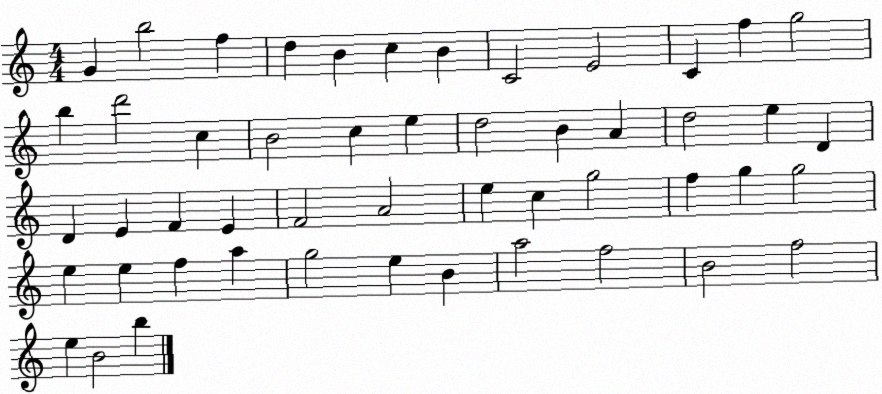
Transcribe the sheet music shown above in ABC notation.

X:1
T:
M:4/4
L:1/8
K:C
G2 b4 f2 | d2 B2 c2 B2 | C4 E4 | C2 f2 g4 |
b2 d'4 c2 | B4 c2 e2 | d4 B2 A2 | d4 e2 D2 |
D2 E2 F2 E2 | F4 A4 | e2 c2 g4 | f2 g2 g4 |
e2 e2 f2 a2 | g4 e2 B2 | a4 f4 | B4 f4 |
e2 B4 b2 |]